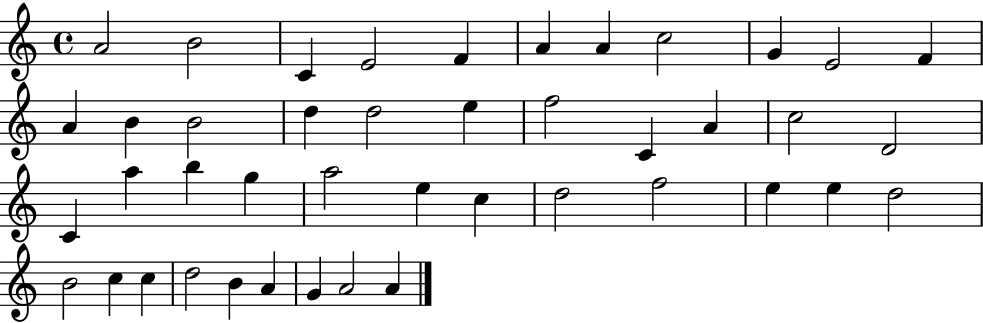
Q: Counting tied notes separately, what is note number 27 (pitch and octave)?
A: A5